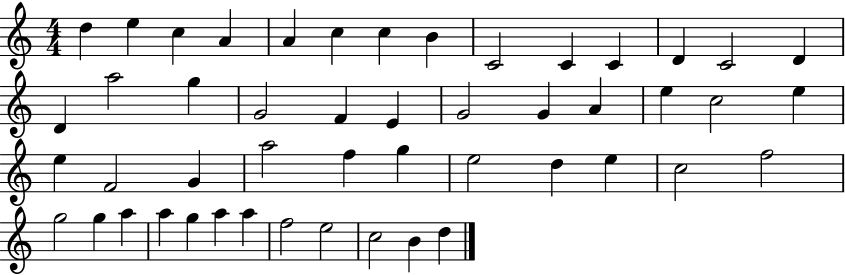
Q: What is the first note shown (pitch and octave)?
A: D5